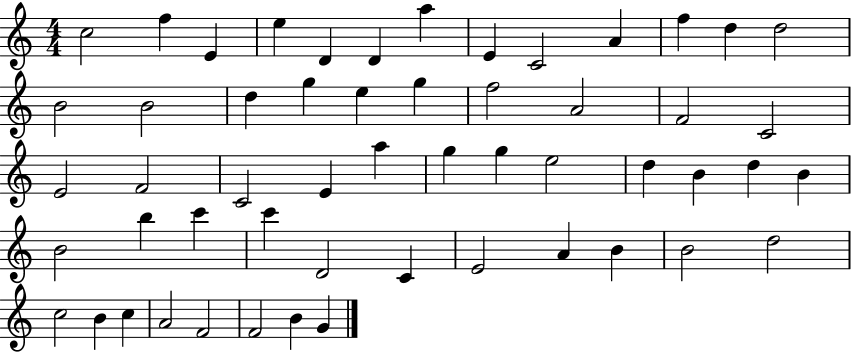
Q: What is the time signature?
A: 4/4